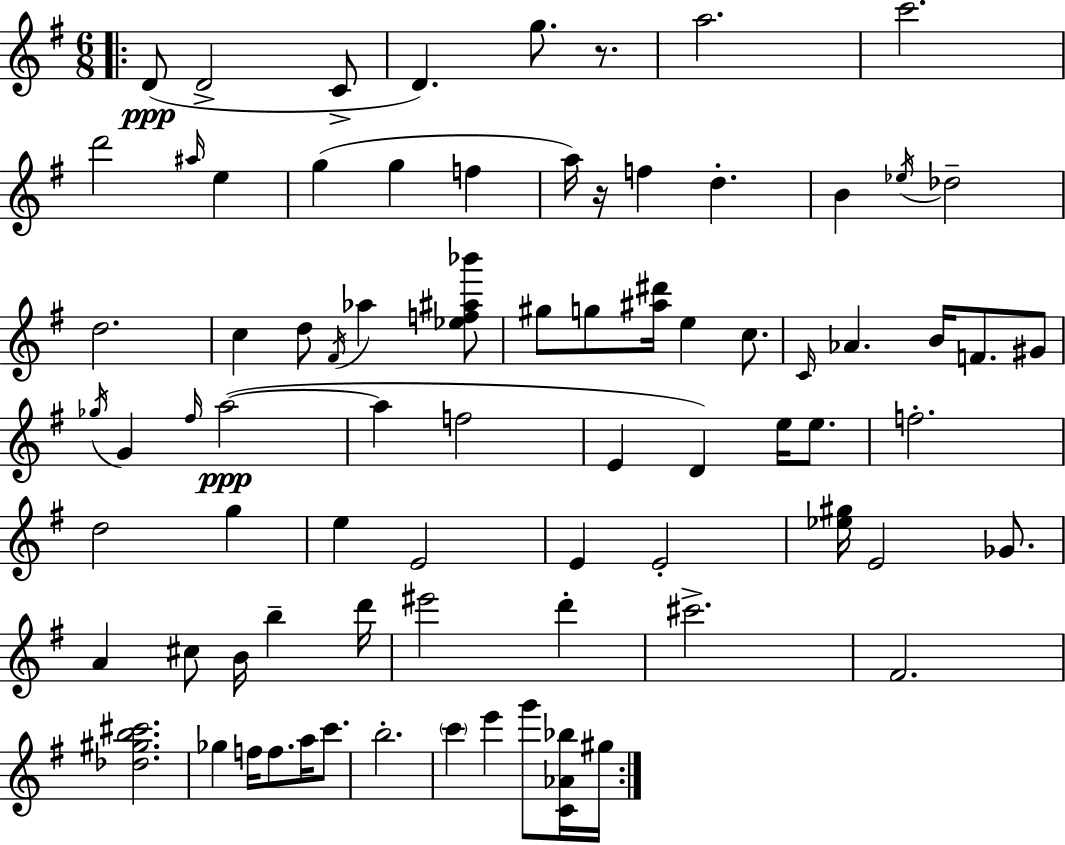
X:1
T:
M:6/8
L:1/8
K:G
|: (!ppp!D !accent!D4 !accent!C | D3) g3/2 z3/2 | a6 | c'6 |
d'4 {^a/2} e2 | (g2 g2 =f2 | a/2) z/2 =f2 .d3 | B2 {/_e/2} !tenuto!_d4 |
d6 | c2 d {/F/2} _a2 [_e=f^a_b'] | ^g =g [^a^d']/2 e2 c3/2 | {C/2} _A3 B/2 =F3/2 ^G |
{/_g/2} =G2 {f/2} (!ppp!a4- | a2 =f4 | E2 D2) e/2 e3/2 | .=f6 |
d4 g2 | e2 E4 | E2 .E4 | [_e^g]/2 =E4 _G3/2 |
A2 ^c B/2 !tenuto!b2 d'/2 | ^e'4 .d'2 | !accent!^c'6 | F6 |
[_d^gb^c']6 | _g2 =f/2 =f3/2 a/2 c'3/2 | .b6 | c'2 e'2 g' [C_A_b]/2 ^g/2 :|